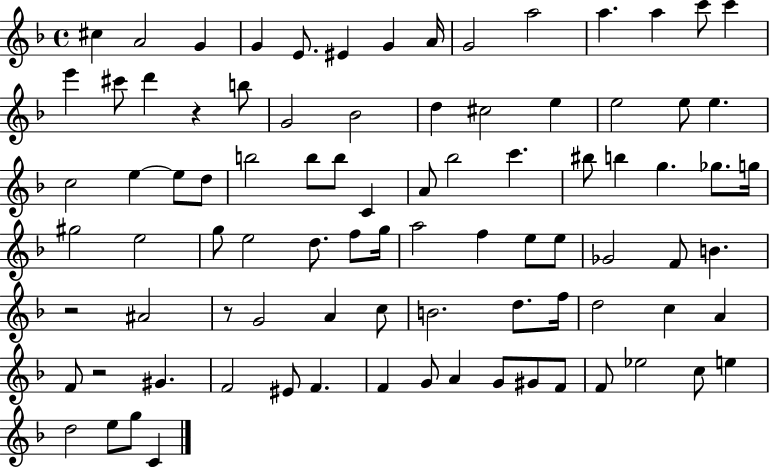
C#5/q A4/h G4/q G4/q E4/e. E#4/q G4/q A4/s G4/h A5/h A5/q. A5/q C6/e C6/q E6/q C#6/e D6/q R/q B5/e G4/h Bb4/h D5/q C#5/h E5/q E5/h E5/e E5/q. C5/h E5/q E5/e D5/e B5/h B5/e B5/e C4/q A4/e Bb5/h C6/q. B#5/e B5/q G5/q. Gb5/e. G5/s G#5/h E5/h G5/e E5/h D5/e. F5/e G5/s A5/h F5/q E5/e E5/e Gb4/h F4/e B4/q. R/h A#4/h R/e G4/h A4/q C5/e B4/h. D5/e. F5/s D5/h C5/q A4/q F4/e R/h G#4/q. F4/h E#4/e F4/q. F4/q G4/e A4/q G4/e G#4/e F4/e F4/e Eb5/h C5/e E5/q D5/h E5/e G5/e C4/q